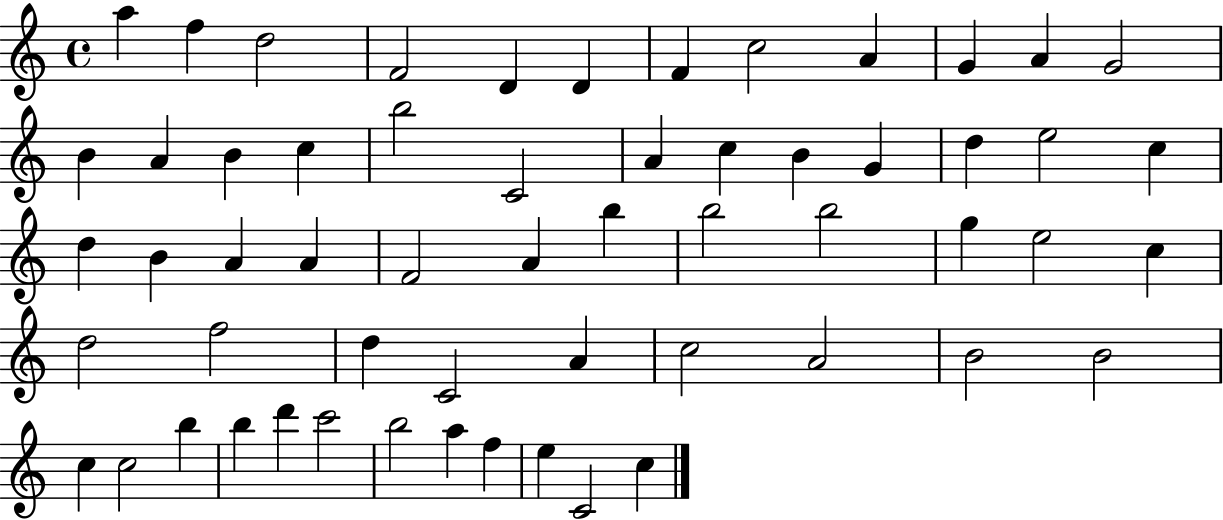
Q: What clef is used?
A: treble